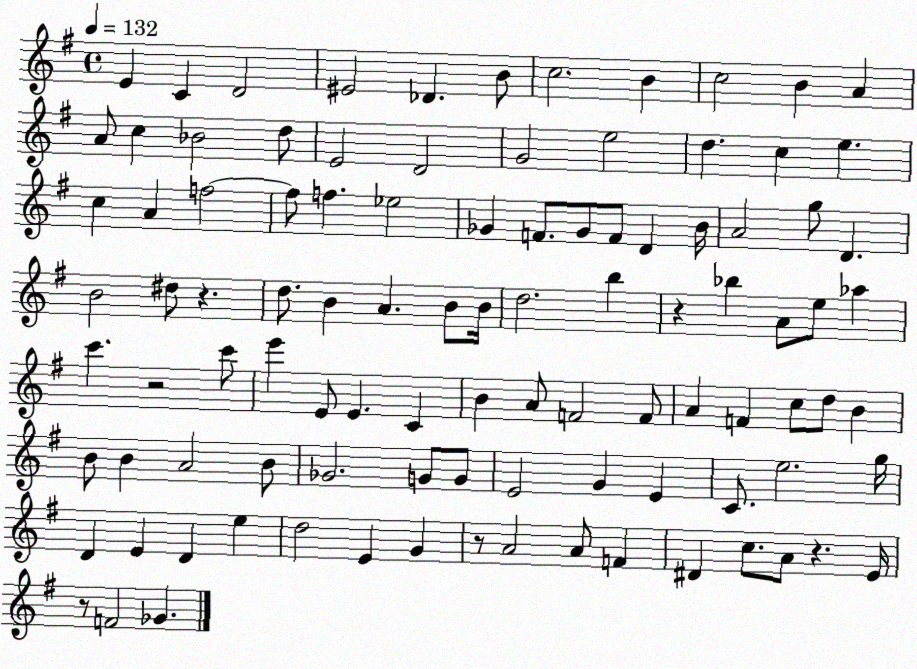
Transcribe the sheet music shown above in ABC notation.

X:1
T:
M:C
L:1/8
Q:1/4=132
K:G
E2 C2 D4 | ^E4 _D3 B | c6 B2 | c4 B2 A2 |
A c2 _B4 d | E4 D4 | G4 e4 | d3 c2 e3 |
c2 A2 =f4- | =f =f3 _e4 | _G2 =F3/2 _G =F D2 B/2 | A4 g D3 |
B4 ^d z3 | d3/2 B2 A3 B B/2 | d6 b2 | z2 _b2 A e _a2 |
c'3 z4 c' | e'2 E E3 C2 | B2 A =F4 =F | A2 =F2 c d B2 |
B B2 A4 B | _G6 =G =G | E4 G2 E2 | C3/2 e6 g/2 |
D2 E2 D2 e2 | d4 E2 G2 | z A4 A =F2 | ^D2 c3/2 A z3 E/2 |
z =F4 _G3 |]